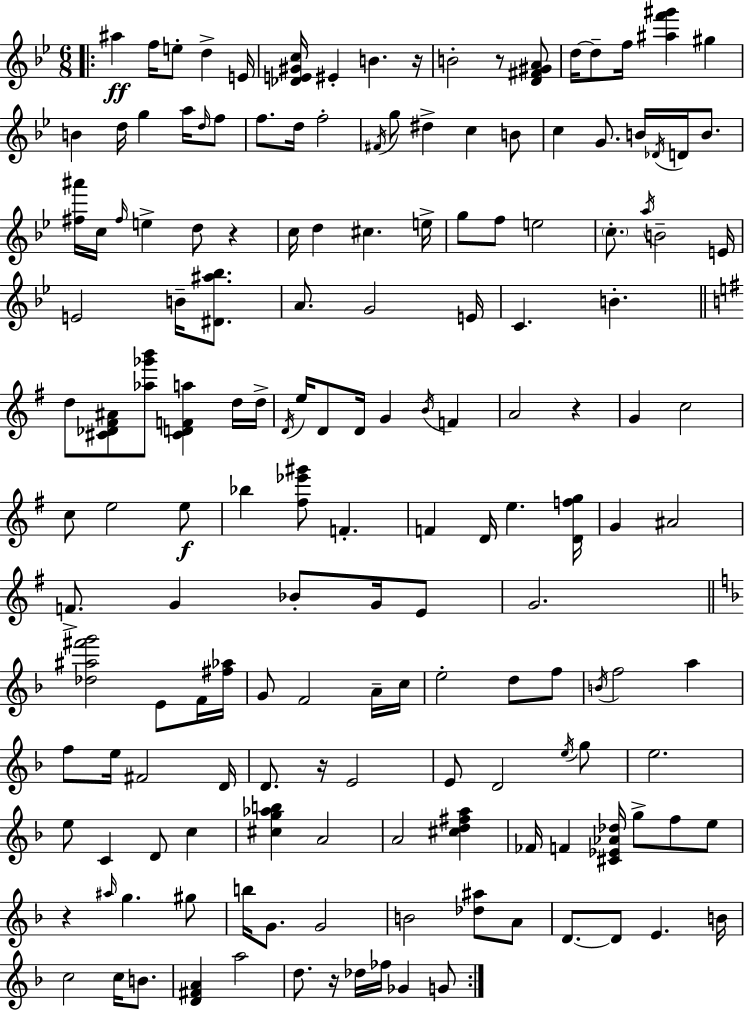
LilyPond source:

{
  \clef treble
  \numericTimeSignature
  \time 6/8
  \key g \minor
  \repeat volta 2 { \bar ".|:" ais''4\ff f''16 e''8-. d''4-> e'16 | <des' e' gis' c''>16 eis'4-. b'4. r16 | b'2-. r8 <d' fis' gis' a'>8 | d''16~ d''8-- f''16 <ais'' f''' gis'''>4 gis''4 | \break b'4 d''16 g''4 a''16 \grace { d''16 } f''8 | f''8. d''16 f''2-. | \acciaccatura { fis'16 } g''8 dis''4-> c''4 b'8 | c''4 g'8. b'16 \acciaccatura { des'16 } d'16 b'8. | \break <fis'' ais'''>16 c''16 \grace { fis''16 } e''4-> d''8 r4 | c''16 d''4 cis''4. e''16-> | g''8 f''8 e''2 | \parenthesize c''8.-. \acciaccatura { a''16 } b'2-- e'16 | \break e'2 b'16-- <dis' ais'' bes''>8. | a'8. g'2 e'16 | c'4. b'4.-. | \bar "||" \break \key g \major d''8 <cis' des' fis' ais'>8 <aes'' ges''' b'''>8 <cis' d' f' a''>4 d''16 d''16-> | \acciaccatura { d'16 } e''16 d'8 d'16 g'4 \acciaccatura { b'16 } f'4 | a'2 r4 | g'4 c''2 | \break c''8 e''2 e''8\f | bes''4 <fis'' ees''' gis'''>8 f'4.-. | f'4 d'16 e''4. <d' f'' g''>16 | g'4 ais'2 | \break f'8.-> g'4 bes'8-. g'16 e'8 | g'2. | \bar "||" \break \key d \minor <des'' ais'' fis''' g'''>2 e'8 f'16 <fis'' aes''>16 | g'8 f'2 a'16-- c''16 | e''2-. d''8 f''8 | \acciaccatura { b'16 } f''2 a''4 | \break f''8 e''16 fis'2 d'16 | d'8. r16 e'2 | e'8 d'2 \acciaccatura { e''16 } g''8 | e''2. | \break e''8 c'4 d'8 c''4 | <cis'' g'' aes'' b''>4 a'2 | a'2 <cis'' d'' fis'' a''>4 | fes'16 f'4 <cis' ees' aes' des''>16 g''8-> f''8 e''8 | \break r4 \grace { ais''16 } g''4. gis''8 | b''16 g'8. g'2 | b'2 <des'' ais''>8 a'8 | d'8.~ d'8 e'4. b'16 | \break c''2 c''16 b'8. | <d' fis' a'>4 a''2 | d''8. r16 des''16 fes''16 ges'4 g'8 | }
}